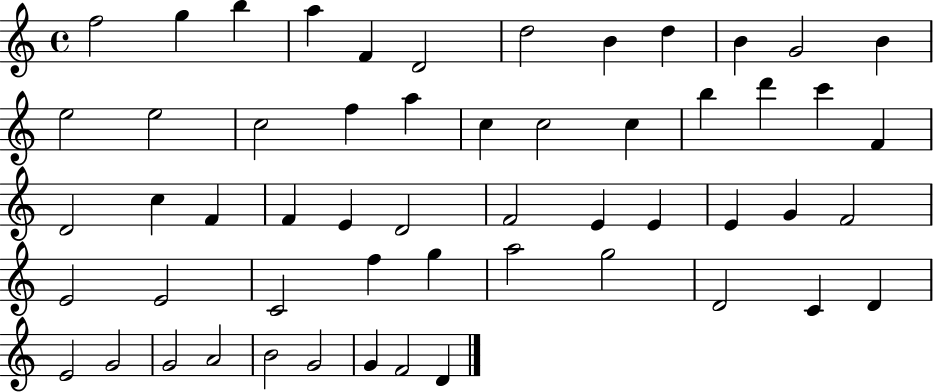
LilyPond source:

{
  \clef treble
  \time 4/4
  \defaultTimeSignature
  \key c \major
  f''2 g''4 b''4 | a''4 f'4 d'2 | d''2 b'4 d''4 | b'4 g'2 b'4 | \break e''2 e''2 | c''2 f''4 a''4 | c''4 c''2 c''4 | b''4 d'''4 c'''4 f'4 | \break d'2 c''4 f'4 | f'4 e'4 d'2 | f'2 e'4 e'4 | e'4 g'4 f'2 | \break e'2 e'2 | c'2 f''4 g''4 | a''2 g''2 | d'2 c'4 d'4 | \break e'2 g'2 | g'2 a'2 | b'2 g'2 | g'4 f'2 d'4 | \break \bar "|."
}